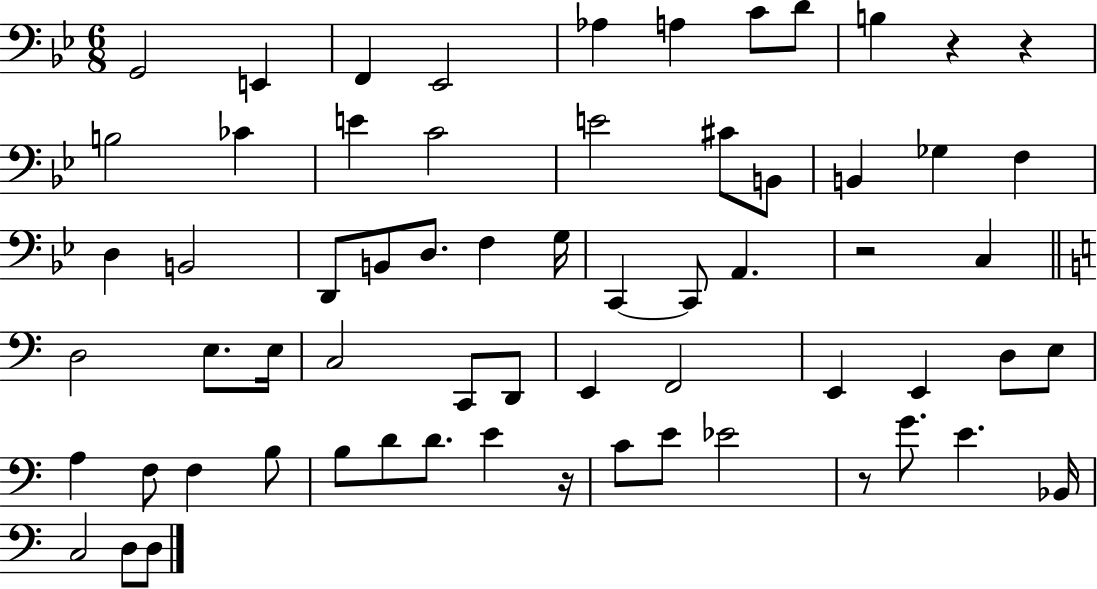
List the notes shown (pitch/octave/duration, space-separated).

G2/h E2/q F2/q Eb2/h Ab3/q A3/q C4/e D4/e B3/q R/q R/q B3/h Cb4/q E4/q C4/h E4/h C#4/e B2/e B2/q Gb3/q F3/q D3/q B2/h D2/e B2/e D3/e. F3/q G3/s C2/q C2/e A2/q. R/h C3/q D3/h E3/e. E3/s C3/h C2/e D2/e E2/q F2/h E2/q E2/q D3/e E3/e A3/q F3/e F3/q B3/e B3/e D4/e D4/e. E4/q R/s C4/e E4/e Eb4/h R/e G4/e. E4/q. Bb2/s C3/h D3/e D3/e